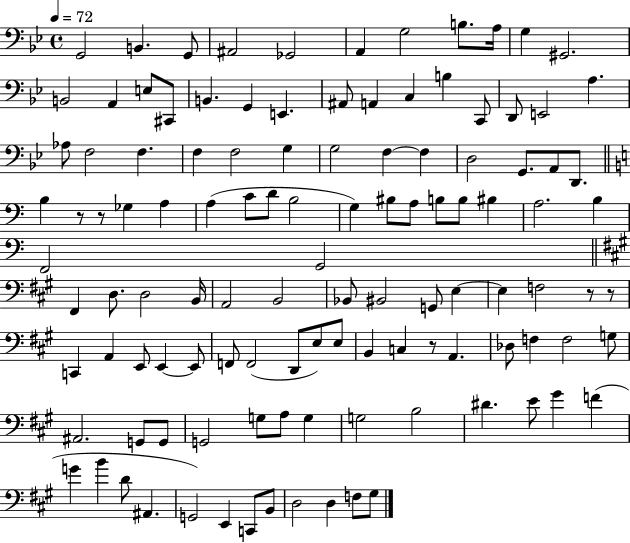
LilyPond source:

{
  \clef bass
  \time 4/4
  \defaultTimeSignature
  \key bes \major
  \tempo 4 = 72
  g,2 b,4. g,8 | ais,2 ges,2 | a,4 g2 b8. a16 | g4 gis,2. | \break b,2 a,4 e8 cis,8 | b,4. g,4 e,4. | ais,8 a,4 c4 b4 c,8 | d,8 e,2 a4. | \break aes8 f2 f4. | f4 f2 g4 | g2 f4~ f4 | d2 g,8. a,8 d,8. | \break \bar "||" \break \key a \minor b4 r8 r8 ges4 a4 | a4( c'8 d'8 b2 | g4) bis8 a8 b8 b8 bis4 | a2. b4 | \break f,2 g,2 | \bar "||" \break \key a \major fis,4 d8. d2 b,16 | a,2 b,2 | bes,8 bis,2 g,8 e4~ | e4 f2 r8 r8 | \break c,4 a,4 e,8 e,4~ e,8 | f,8 f,2( d,8 e8) e8 | b,4 c4 r8 a,4. | des8 f4 f2 g8 | \break ais,2. g,8 g,8 | g,2 g8 a8 g4 | g2 b2 | dis'4. e'8 gis'4 f'4( | \break g'4 b'4 d'8 ais,4. | g,2) e,4 c,8 b,8 | d2 d4 f8 gis8 | \bar "|."
}